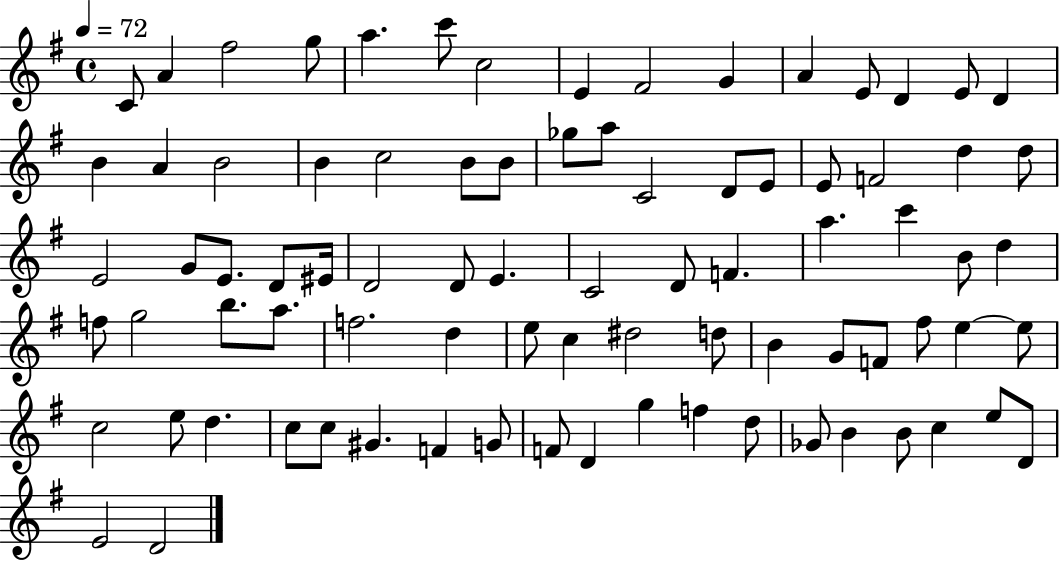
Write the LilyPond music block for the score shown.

{
  \clef treble
  \time 4/4
  \defaultTimeSignature
  \key g \major
  \tempo 4 = 72
  c'8 a'4 fis''2 g''8 | a''4. c'''8 c''2 | e'4 fis'2 g'4 | a'4 e'8 d'4 e'8 d'4 | \break b'4 a'4 b'2 | b'4 c''2 b'8 b'8 | ges''8 a''8 c'2 d'8 e'8 | e'8 f'2 d''4 d''8 | \break e'2 g'8 e'8. d'8 eis'16 | d'2 d'8 e'4. | c'2 d'8 f'4. | a''4. c'''4 b'8 d''4 | \break f''8 g''2 b''8. a''8. | f''2. d''4 | e''8 c''4 dis''2 d''8 | b'4 g'8 f'8 fis''8 e''4~ e''8 | \break c''2 e''8 d''4. | c''8 c''8 gis'4. f'4 g'8 | f'8 d'4 g''4 f''4 d''8 | ges'8 b'4 b'8 c''4 e''8 d'8 | \break e'2 d'2 | \bar "|."
}